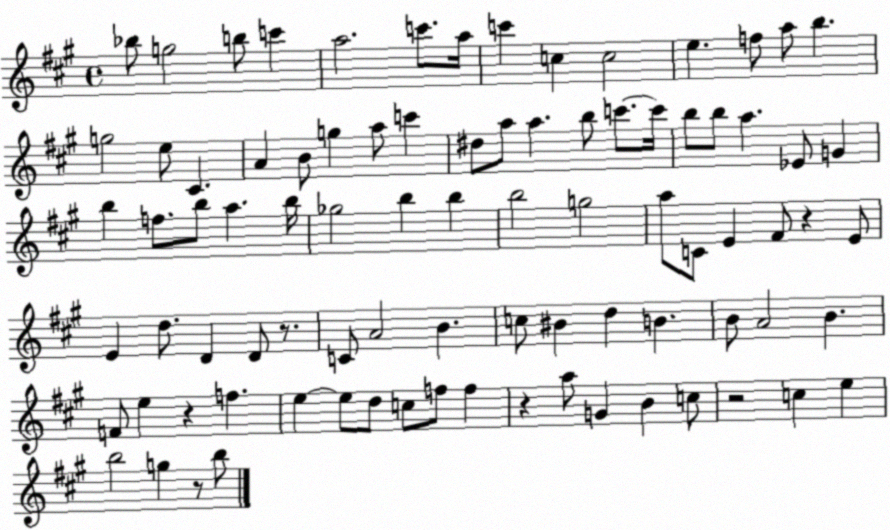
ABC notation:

X:1
T:
M:C
L:1/8
K:A
_b =g4 =b =c'2 | a6 =c'3/2 a/2 | =c'2 =c2 =c4 | e3 =f a b3 |
=g4 e C3 | A2 B =g2 a =c'2 | ^d a a3 b =c'3/2- =c'/2 | b b a3 _E =G2 |
b2 =f3/2 b a3 b/2 | _g4 b2 b2 | b4 =g4 | a =C E2 F z2 E |
E2 d3/2 D2 D z3/2 | =C A4 B3 | =c ^B2 d2 =B3 | B A4 B3 |
=F e2 z2 =f3 | e2- e d =c =f =f2 | z2 a =G2 B2 =c | z4 =c2 e2 |
b4 =g2 z b |]